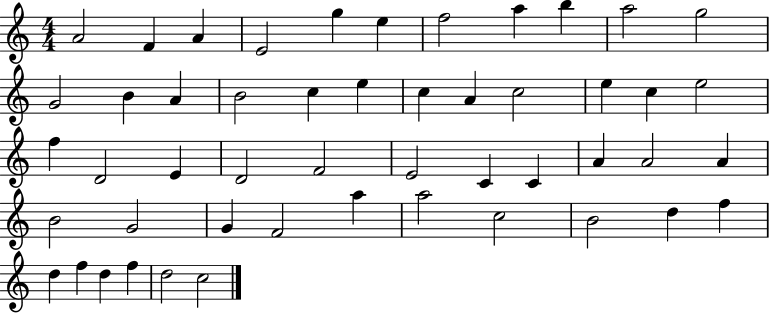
A4/h F4/q A4/q E4/h G5/q E5/q F5/h A5/q B5/q A5/h G5/h G4/h B4/q A4/q B4/h C5/q E5/q C5/q A4/q C5/h E5/q C5/q E5/h F5/q D4/h E4/q D4/h F4/h E4/h C4/q C4/q A4/q A4/h A4/q B4/h G4/h G4/q F4/h A5/q A5/h C5/h B4/h D5/q F5/q D5/q F5/q D5/q F5/q D5/h C5/h